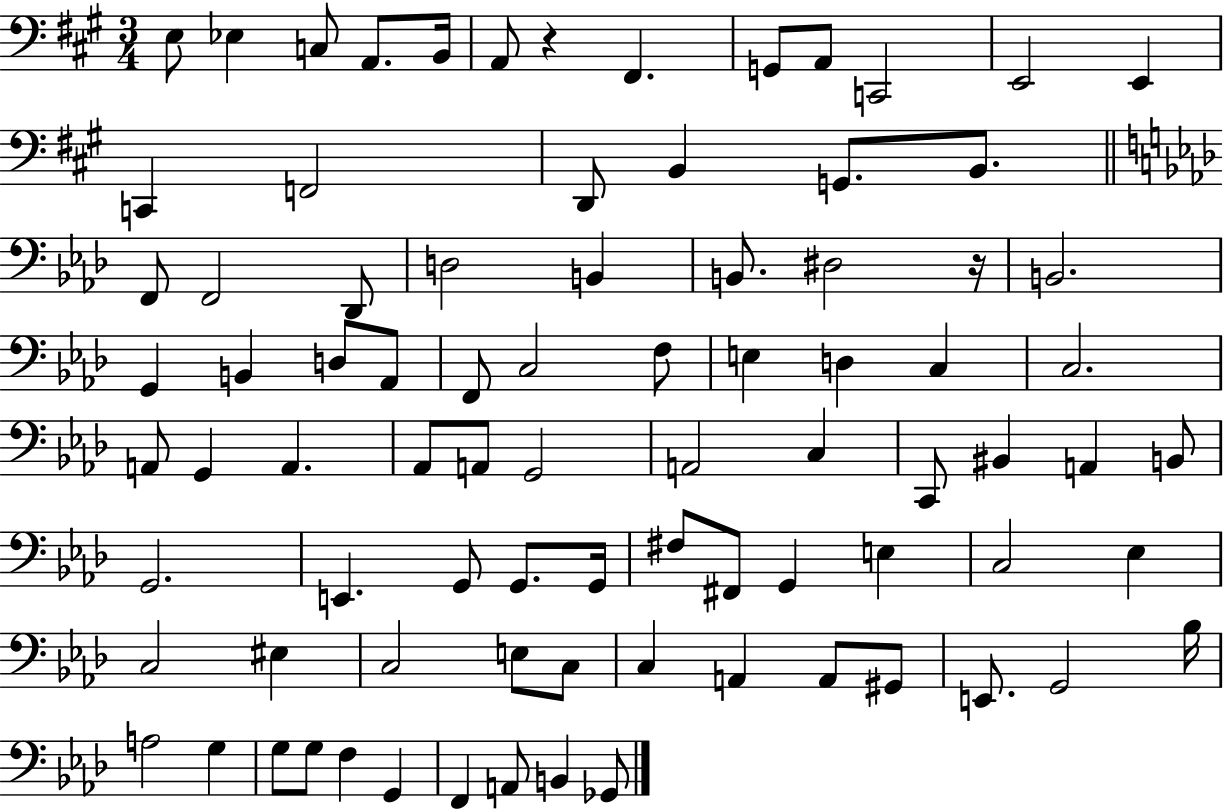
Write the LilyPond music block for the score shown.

{
  \clef bass
  \numericTimeSignature
  \time 3/4
  \key a \major
  e8 ees4 c8 a,8. b,16 | a,8 r4 fis,4. | g,8 a,8 c,2 | e,2 e,4 | \break c,4 f,2 | d,8 b,4 g,8. b,8. | \bar "||" \break \key f \minor f,8 f,2 des,8 | d2 b,4 | b,8. dis2 r16 | b,2. | \break g,4 b,4 d8 aes,8 | f,8 c2 f8 | e4 d4 c4 | c2. | \break a,8 g,4 a,4. | aes,8 a,8 g,2 | a,2 c4 | c,8 bis,4 a,4 b,8 | \break g,2. | e,4. g,8 g,8. g,16 | fis8 fis,8 g,4 e4 | c2 ees4 | \break c2 eis4 | c2 e8 c8 | c4 a,4 a,8 gis,8 | e,8. g,2 bes16 | \break a2 g4 | g8 g8 f4 g,4 | f,4 a,8 b,4 ges,8 | \bar "|."
}